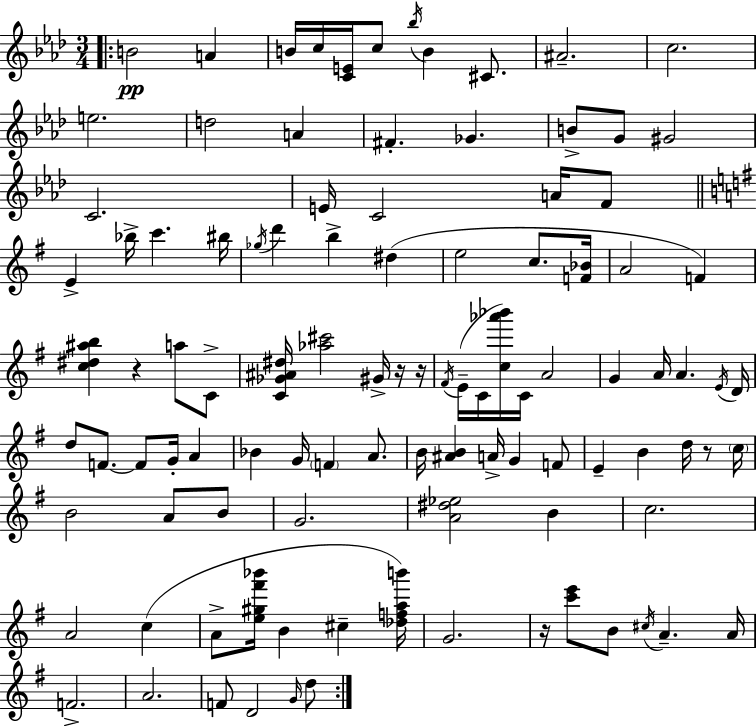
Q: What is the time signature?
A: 3/4